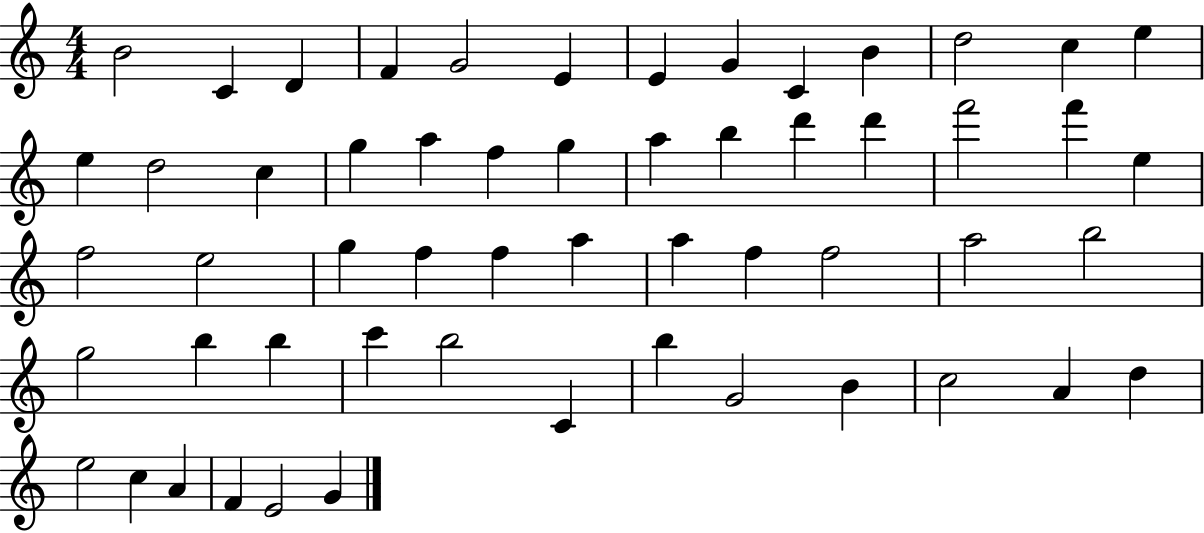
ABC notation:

X:1
T:
M:4/4
L:1/8
K:C
B4 C2 D2 | F2 G4 E2 | E2 G2 C2 B2 | d4 c2 e2 |
e2 d4 c2 | g2 a2 f2 g2 | a2 b2 d'2 d'2 | f'4 f'2 e2 |
f4 e4 | g2 f2 f2 a2 | a2 f2 f4 | a4 b4 |
g4 b2 b2 | c'2 b4 C2 | b2 G4 B2 | c4 A2 d2 |
e4 c2 A2 | F2 E4 G2 |]